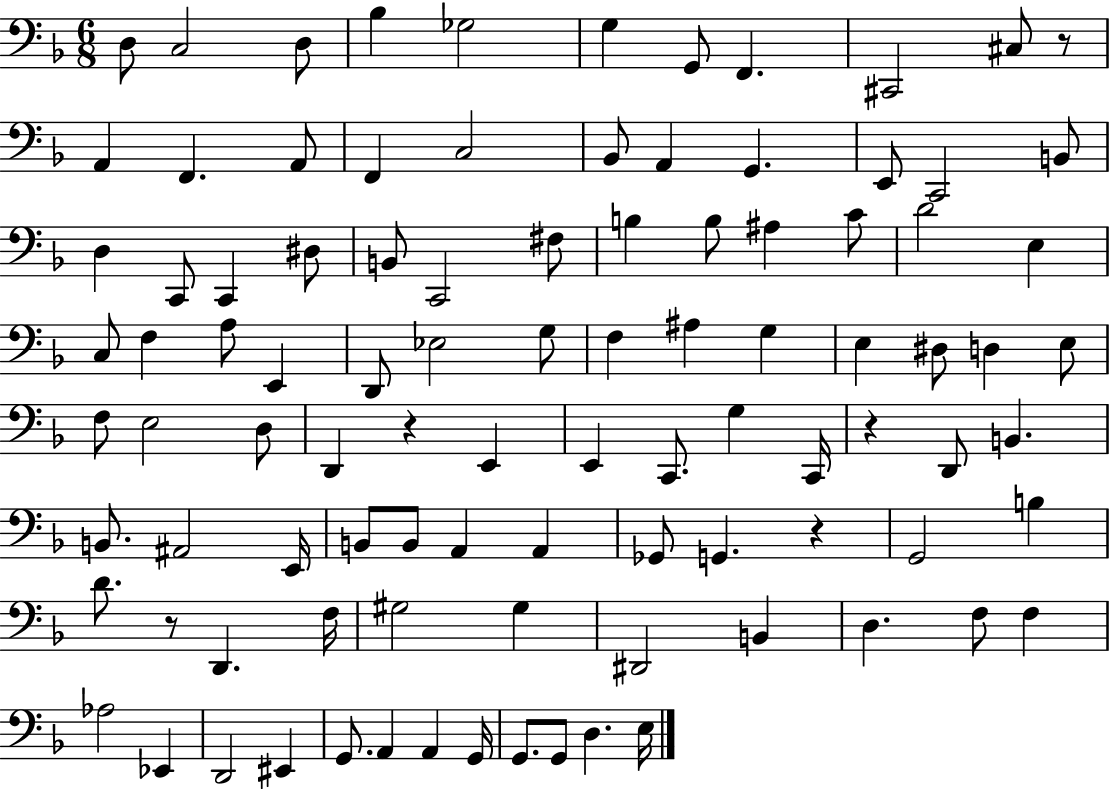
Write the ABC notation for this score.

X:1
T:
M:6/8
L:1/8
K:F clef=bass
D, C,4 D, | B,2 _G,4 | G,2 G,, F,,3 | ^C,,4 ^C, z |
A,,2 F,,3 A,, | F,,2 C,4 | B,, A,,2 G,,3 | E,, C,,4 =B,, |
D,2 C,, C,,2 ^D, | =B,, C,,4 ^F, | =B,2 =B, ^A,2 C | D4 E,2 |
C, F,2 A, E,,2 | D,, _E,4 G, | F,2 ^A,2 G,2 | E,2 ^D, =D,2 E, |
F, E,4 D, | D,,2 z2 E,,2 | E,,2 C,,3/2 G,2 C,,/2 | z2 D,, =B,,3 |
=B,,3/2 ^A,,4 E,,/2 | =B,, =B,, A,,2 A,,2 | _G,, =G,,3 z2 | G,,4 =B,2 |
D3/2 z D,,3 F,/2 | ^G,4 ^G,2 | ^D,,4 =B,,2 | D,3 F, F,2 |
_A,4 _E,,2 | D,,4 ^E,,2 | G,,3/2 A,,2 A,,2 G,,/2 | G,,3/2 G,, D,3 E,/2 |]